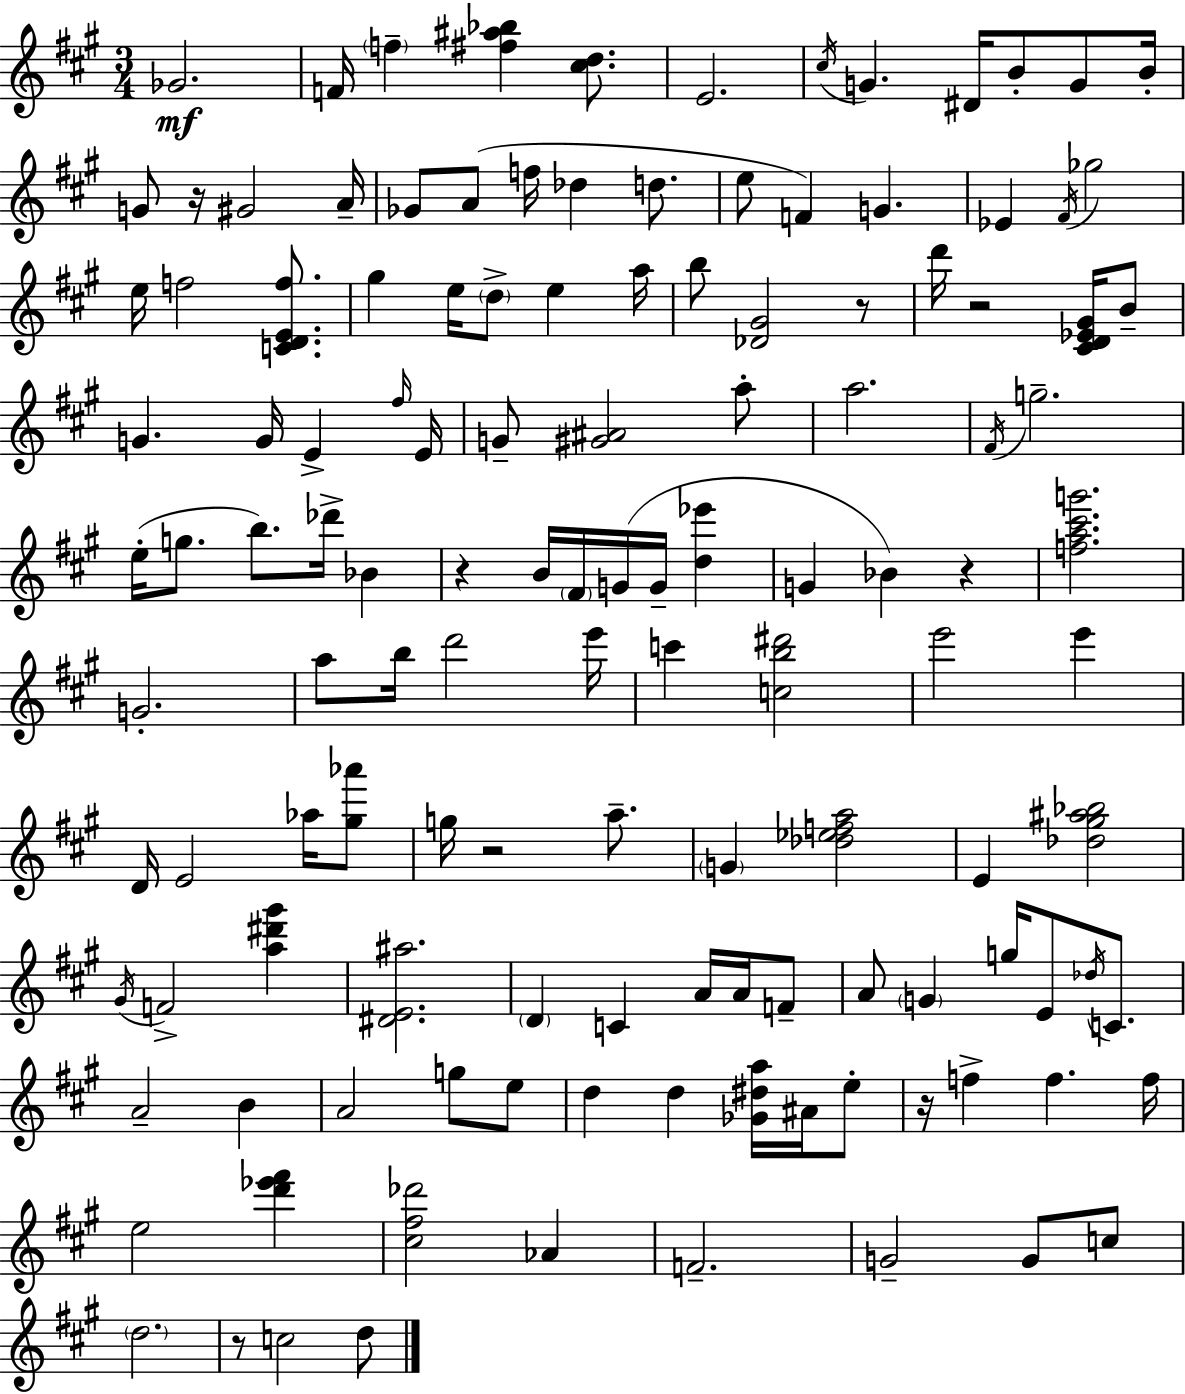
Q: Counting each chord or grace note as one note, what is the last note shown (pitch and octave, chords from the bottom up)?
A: D5